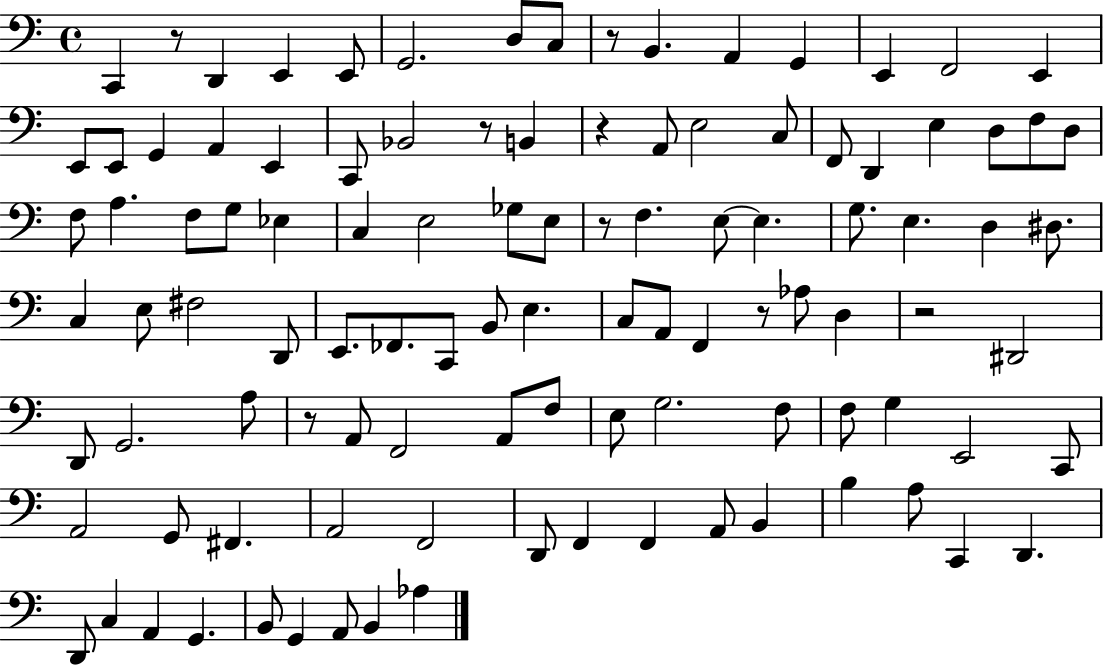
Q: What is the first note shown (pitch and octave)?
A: C2